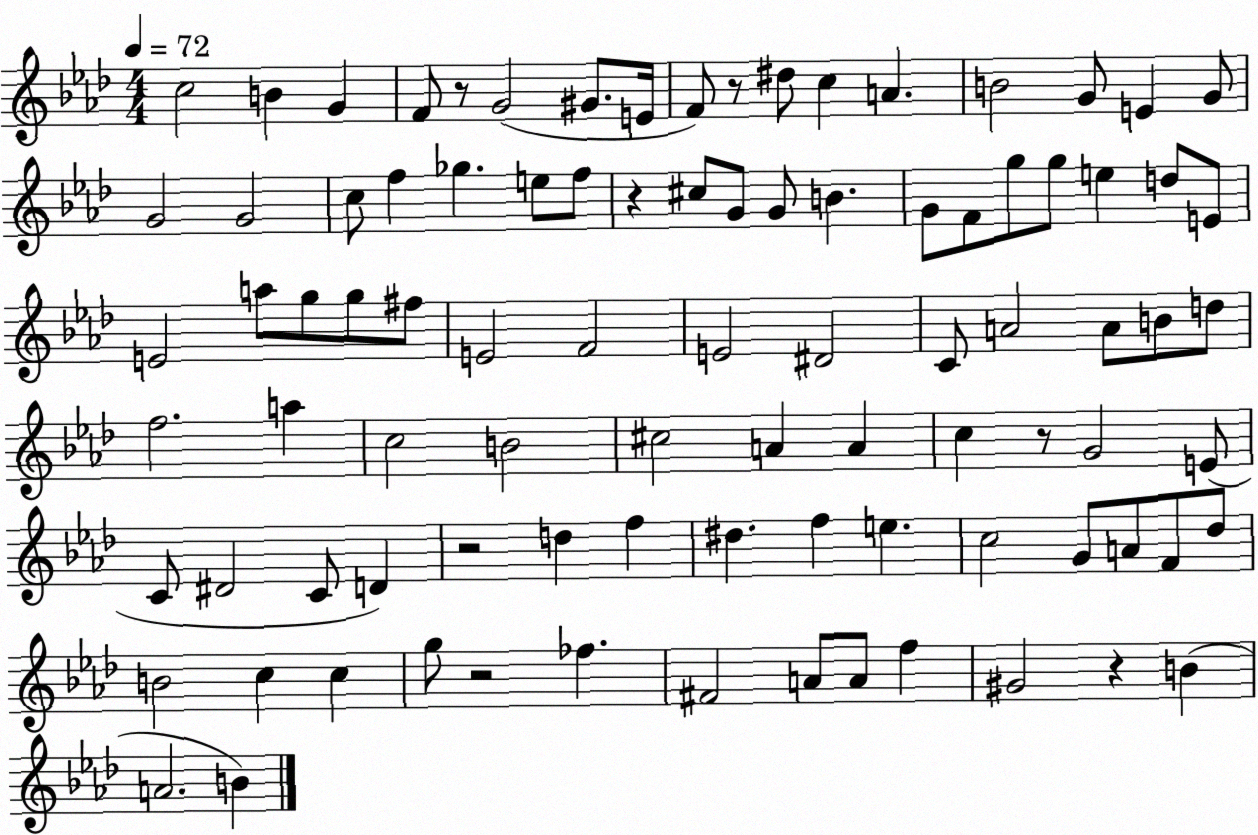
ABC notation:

X:1
T:
M:4/4
L:1/8
Q:1/4=72
K:Ab
c4 =B2 G2 | F z (G4 ^G3/2 =E/2 | F) z ^d c2 =A3 | =B4 G =E2 G |
G4 G4 | c f2 _g3 =e f | z2 ^c G G =B3 | G F g g =e2 =d =E |
=E4 =a g g ^f | =E4 F4 | =E4 ^D4 | C =A4 =A =B =d |
f6 =a2 | c4 =B4 | ^c4 =A2 =A2 | c2 z G4 (=E |
C ^D4 C =D2) | z4 =d2 f2 | ^d3 f2 =e3 | c4 G =A F d |
=B4 c2 c2 | g z4 _f3 | ^F4 =A =A =f2 | ^G4 z2 (=B2 |
=A6 =B2) |]